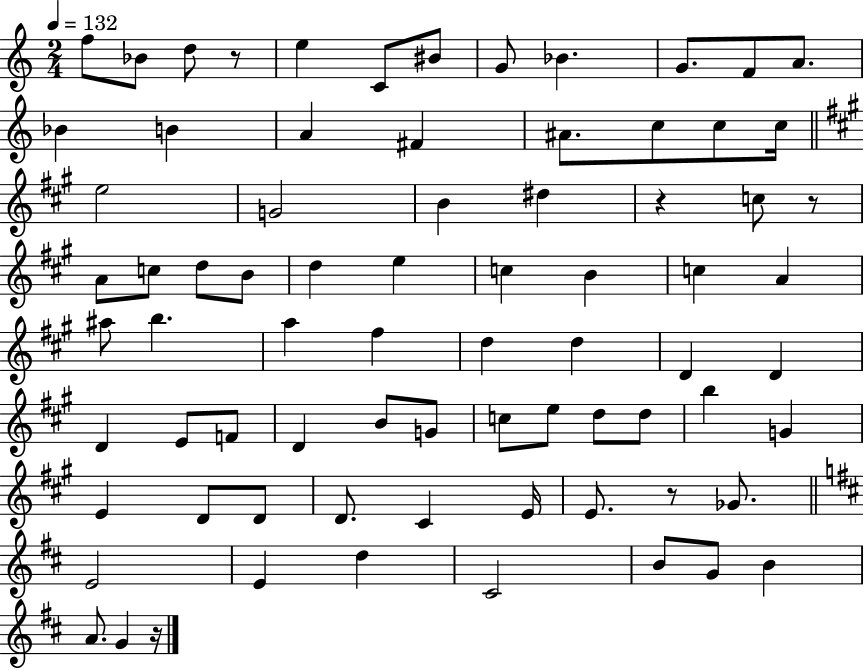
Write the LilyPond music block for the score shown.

{
  \clef treble
  \numericTimeSignature
  \time 2/4
  \key c \major
  \tempo 4 = 132
  f''8 bes'8 d''8 r8 | e''4 c'8 bis'8 | g'8 bes'4. | g'8. f'8 a'8. | \break bes'4 b'4 | a'4 fis'4 | ais'8. c''8 c''8 c''16 | \bar "||" \break \key a \major e''2 | g'2 | b'4 dis''4 | r4 c''8 r8 | \break a'8 c''8 d''8 b'8 | d''4 e''4 | c''4 b'4 | c''4 a'4 | \break ais''8 b''4. | a''4 fis''4 | d''4 d''4 | d'4 d'4 | \break d'4 e'8 f'8 | d'4 b'8 g'8 | c''8 e''8 d''8 d''8 | b''4 g'4 | \break e'4 d'8 d'8 | d'8. cis'4 e'16 | e'8. r8 ges'8. | \bar "||" \break \key d \major e'2 | e'4 d''4 | cis'2 | b'8 g'8 b'4 | \break a'8. g'4 r16 | \bar "|."
}